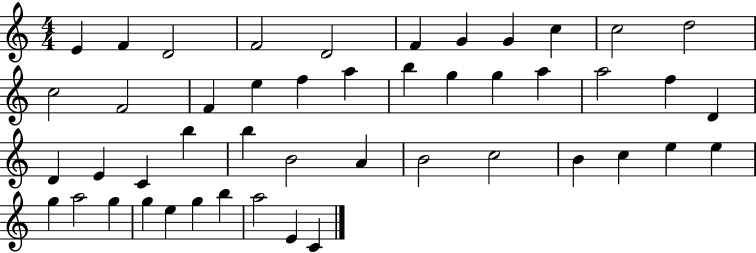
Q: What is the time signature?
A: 4/4